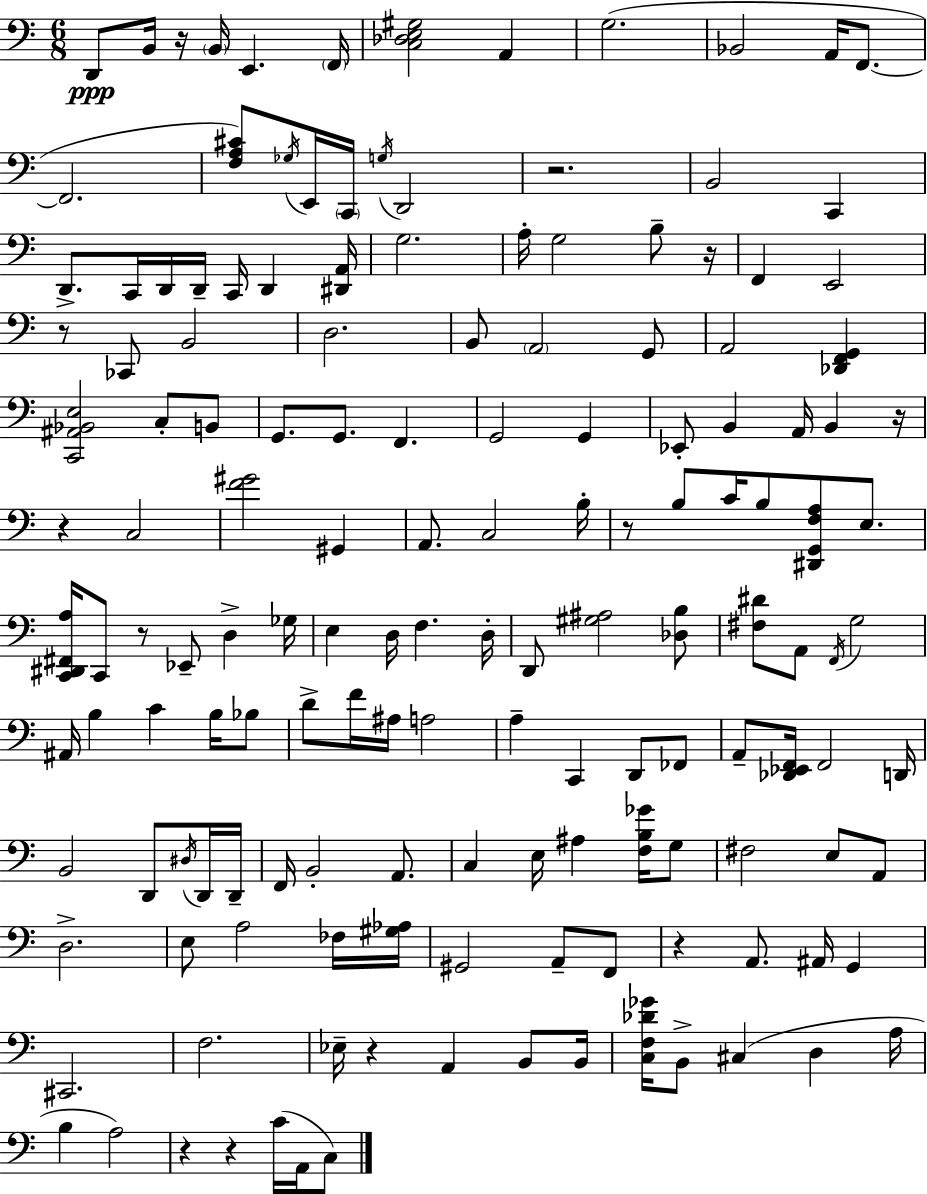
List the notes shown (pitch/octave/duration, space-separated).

D2/e B2/s R/s B2/s E2/q. F2/s [C3,Db3,E3,G#3]/h A2/q G3/h. Bb2/h A2/s F2/e. F2/h. [F3,A3,C#4]/e {Gb3/s} E2/s C2/s {G3/s} D2/h R/h. B2/h C2/q D2/e. C2/s D2/s D2/s C2/s D2/q [D#2,A2]/s G3/h. A3/s G3/h B3/e R/s F2/q E2/h R/e Cb2/e B2/h D3/h. B2/e A2/h G2/e A2/h [Db2,F2,G2]/q [C2,A#2,Bb2,E3]/h C3/e B2/e G2/e. G2/e. F2/q. G2/h G2/q Eb2/e B2/q A2/s B2/q R/s R/q C3/h [F4,G#4]/h G#2/q A2/e. C3/h B3/s R/e B3/e C4/s B3/e [D#2,G2,F3,A3]/e E3/e. [C2,D#2,F#2,A3]/s C2/e R/e Eb2/e D3/q Gb3/s E3/q D3/s F3/q. D3/s D2/e [G#3,A#3]/h [Db3,B3]/e [F#3,D#4]/e A2/e {F2/s} G3/h A#2/s B3/q C4/q B3/s Bb3/e D4/e F4/s A#3/s A3/h A3/q C2/q D2/e Fb2/e A2/e [Db2,Eb2,F2]/s F2/h D2/s B2/h D2/e {D#3/s} D2/s D2/s F2/s B2/h A2/e. C3/q E3/s A#3/q [F3,B3,Gb4]/s G3/e F#3/h E3/e A2/e D3/h. E3/e A3/h Fb3/s [G#3,Ab3]/s G#2/h A2/e F2/e R/q A2/e. A#2/s G2/q C#2/h. F3/h. Eb3/s R/q A2/q B2/e B2/s [C3,F3,Db4,Gb4]/s B2/e C#3/q D3/q A3/s B3/q A3/h R/q R/q C4/s A2/s C3/e